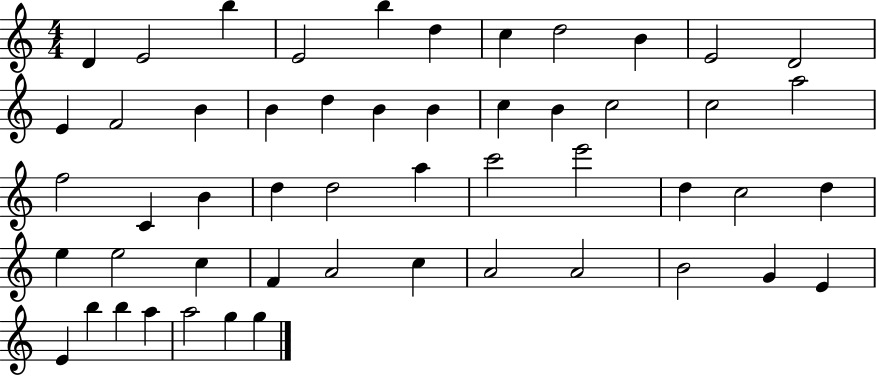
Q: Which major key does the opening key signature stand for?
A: C major